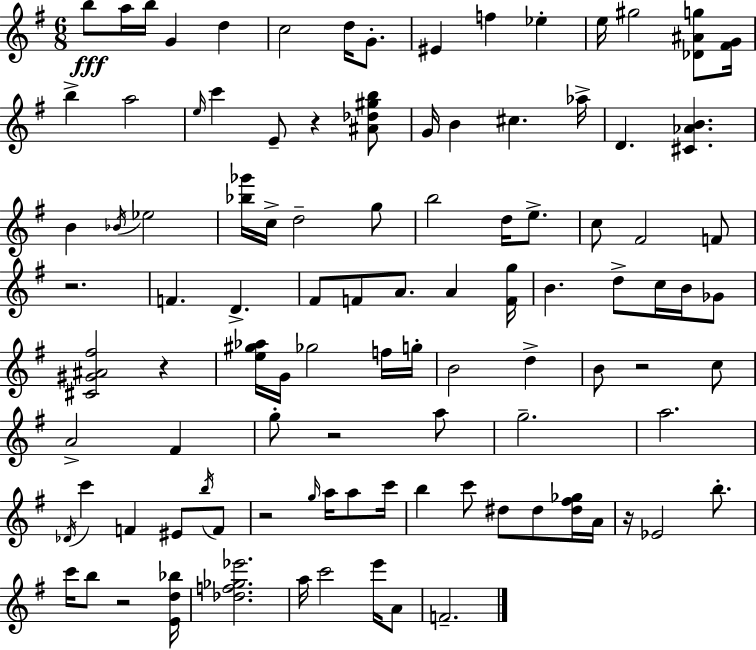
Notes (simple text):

B5/e A5/s B5/s G4/q D5/q C5/h D5/s G4/e. E#4/q F5/q Eb5/q E5/s G#5/h [Db4,A#4,G5]/e [F#4,G4]/s B5/q A5/h {E5/s} C6/q E4/e R/q [A#4,Db5,G#5,B5]/e G4/s B4/q C#5/q. Ab5/s D4/q. [C#4,Ab4,B4]/q. B4/q {Bb4/s} Eb5/h [Bb5,Gb6]/s C5/s D5/h G5/e B5/h D5/s E5/e. C5/e F#4/h F4/e R/h. F4/q. D4/q. F#4/e F4/e A4/e. A4/q [F4,G5]/s B4/q. D5/e C5/s B4/s Gb4/e [C#4,G#4,A#4,F#5]/h R/q [E5,G#5,Ab5]/s G4/s Gb5/h F5/s G5/s B4/h D5/q B4/e R/h C5/e A4/h F#4/q G5/e R/h A5/e G5/h. A5/h. {Db4/s} C6/q F4/q E#4/e {B5/s} F4/e R/h {G5/s} A5/s A5/e C6/s B5/q C6/e D#5/e D#5/e [D#5,F#5,Gb5]/s A4/s R/s Eb4/h B5/e. C6/s B5/e R/h [E4,D5,Bb5]/s [Db5,F5,Gb5,Eb6]/h. A5/s C6/h E6/s A4/e F4/h.